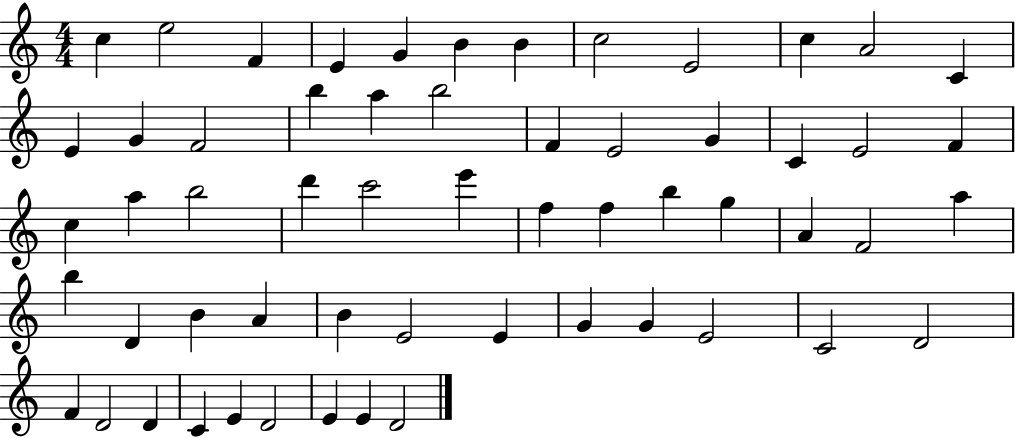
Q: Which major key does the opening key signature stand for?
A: C major